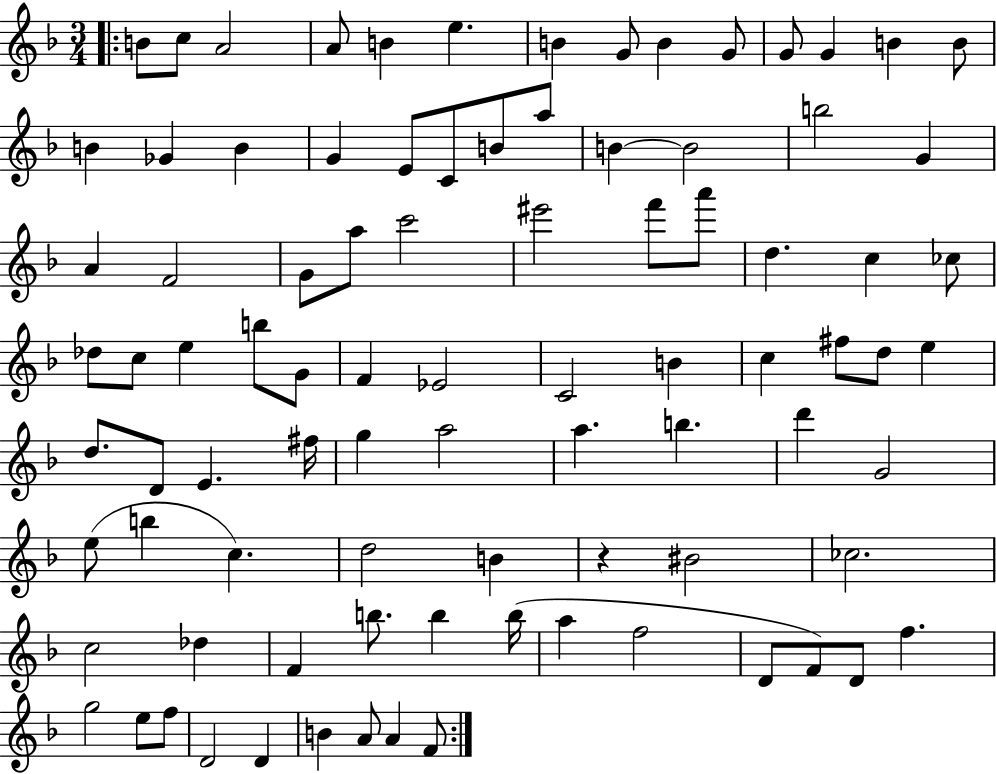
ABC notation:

X:1
T:
M:3/4
L:1/8
K:F
|: =B c A4 | A =B2 e3 | =B2 G =B2 G | G G2 =B2 =B |
=B2 _G2 =B2 | G2 E C =B a | =B2- =B4 | =b4 G2 |
A2 F4 | G a c'4 | ^e'4 f' a' | d3 c2 _c |
_d c e2 =b G | F2 _E4 | C4 =B2 | c2 ^f d e2 |
d3/2 D E3 ^f/2 | g2 a4 | a3 =b3 | d'2 G4 |
(e =b2 c3) | d4 =B2 | z2 ^B4 | _c6 |
c4 _d2 | F2 =b3/2 =b2 (=b/2 | a2 f4 | D F) D f3 |
g4 e f | D4 D2 | =B2 A A2 F :|